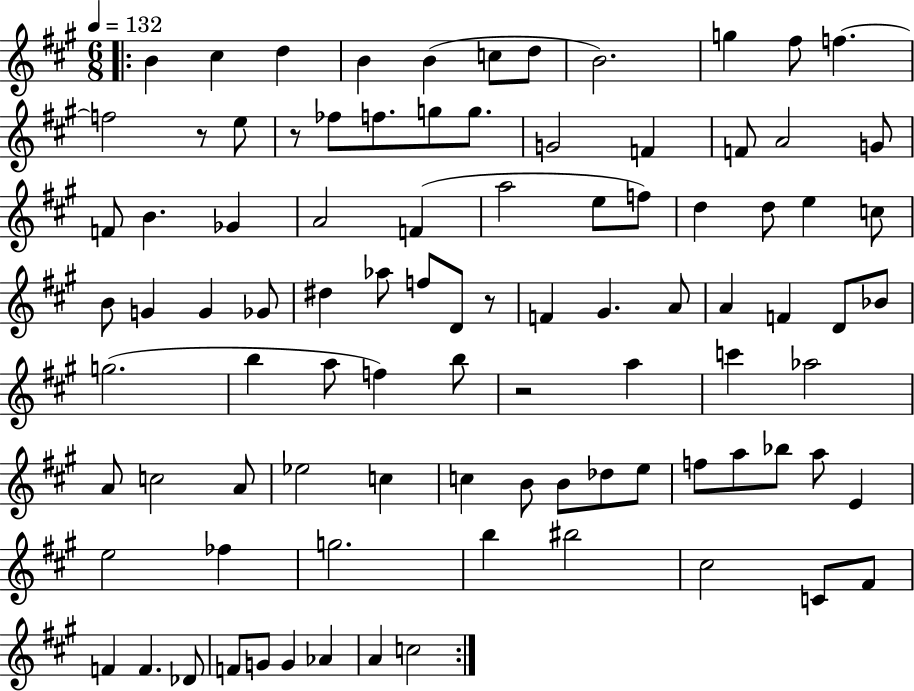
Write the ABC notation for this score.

X:1
T:
M:6/8
L:1/8
Q:1/4=132
K:A
|: B2 c2 d2 | B2 (B2 =c d | B6) | =g2 f =f3- |
=f4 z e | z _f =f3/2 =g =g3/2 | =G4 =F2 | =F A4 =G |
=F B3 _G2 | A4 (=F2 | a4 e =f) | d2 d e2 =c |
B =G2 =G2 _G | ^d2 _a =f =D z | =F2 G3 A | A2 =F2 D _B |
(=g6 | b2 a =f2) b | z4 a2 | =c'2 _a4 |
A =c4 A | _e4 =c2 | =c2 B B _d e | =f a _b a E2 |
e4 _f2 | =g6 | b2 ^b4 | c4 =C F |
=F2 =F3 _D | =F =G =G2 _A2 | A2 =c4 :|